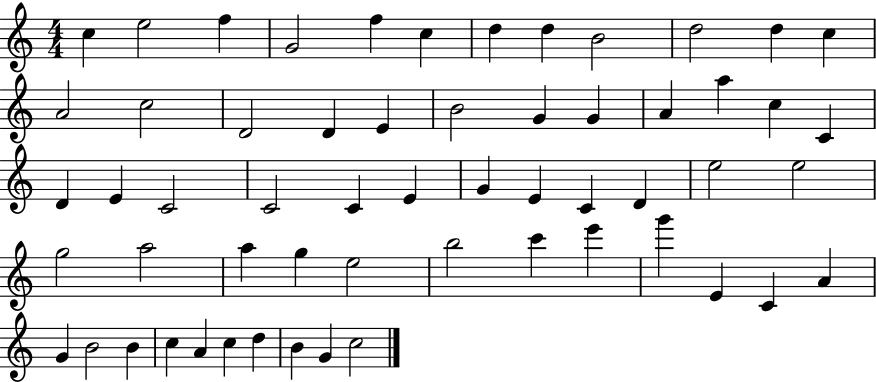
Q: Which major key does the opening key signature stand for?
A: C major